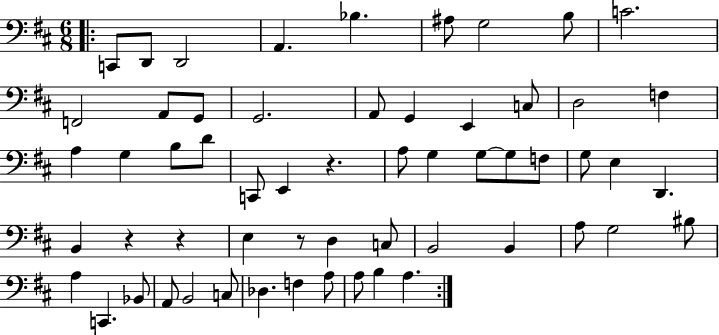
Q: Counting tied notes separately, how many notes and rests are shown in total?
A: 58